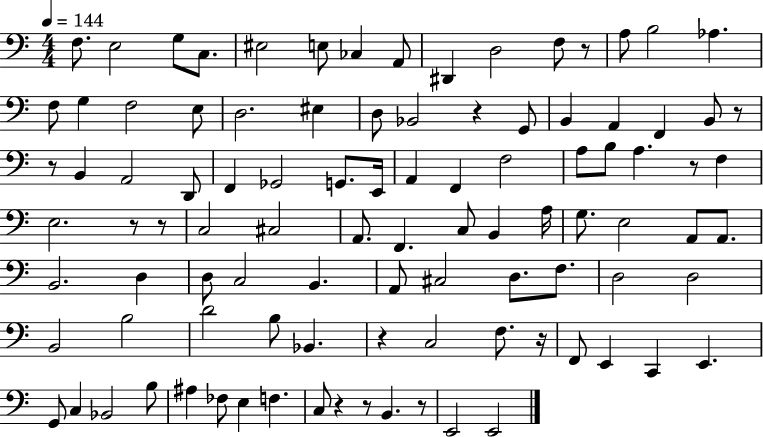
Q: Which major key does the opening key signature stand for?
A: C major